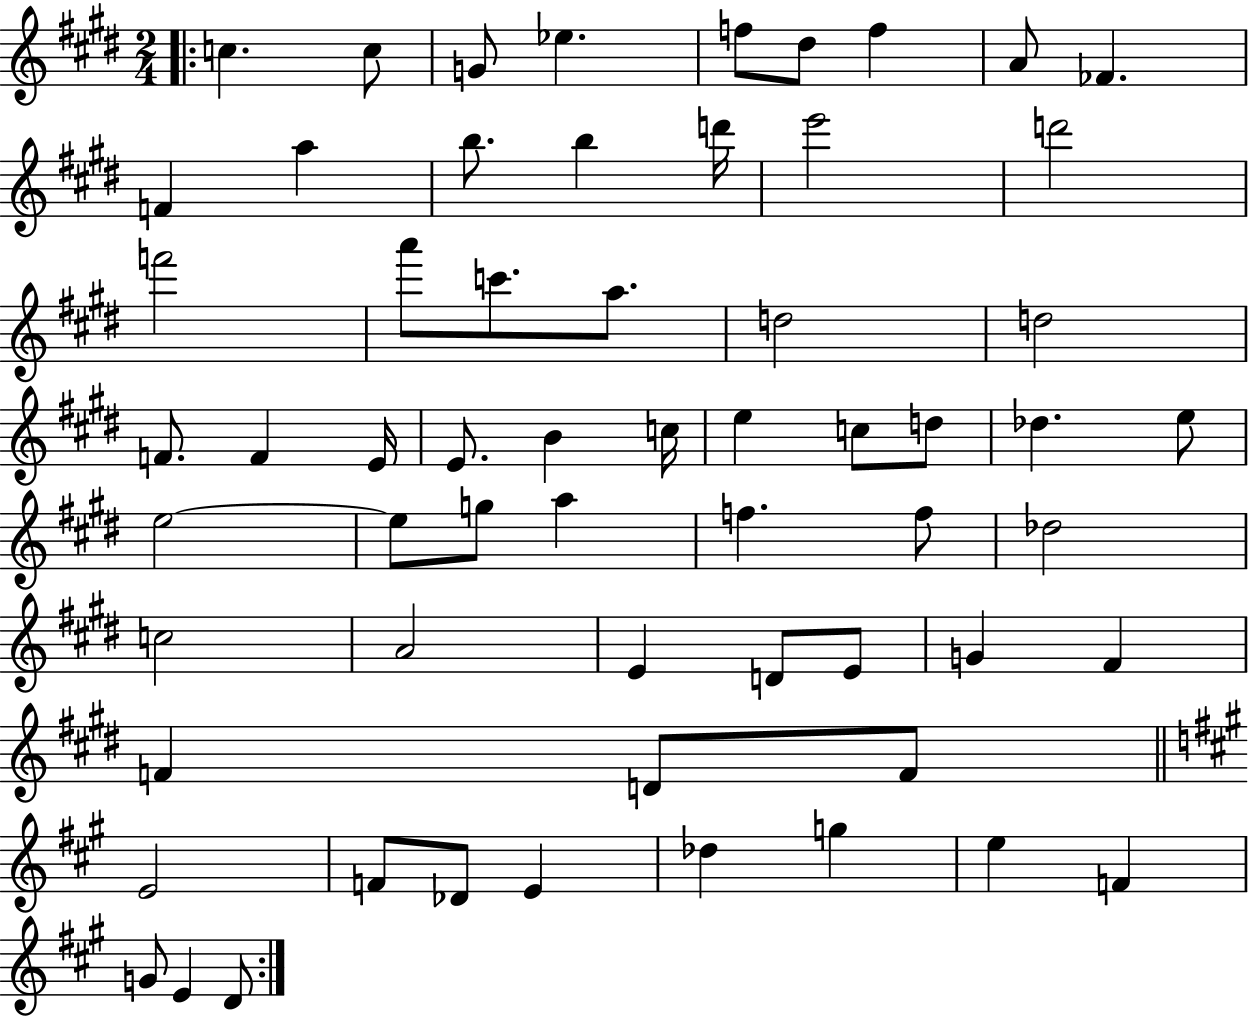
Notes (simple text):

C5/q. C5/e G4/e Eb5/q. F5/e D#5/e F5/q A4/e Fb4/q. F4/q A5/q B5/e. B5/q D6/s E6/h D6/h F6/h A6/e C6/e. A5/e. D5/h D5/h F4/e. F4/q E4/s E4/e. B4/q C5/s E5/q C5/e D5/e Db5/q. E5/e E5/h E5/e G5/e A5/q F5/q. F5/e Db5/h C5/h A4/h E4/q D4/e E4/e G4/q F#4/q F4/q D4/e F4/e E4/h F4/e Db4/e E4/q Db5/q G5/q E5/q F4/q G4/e E4/q D4/e